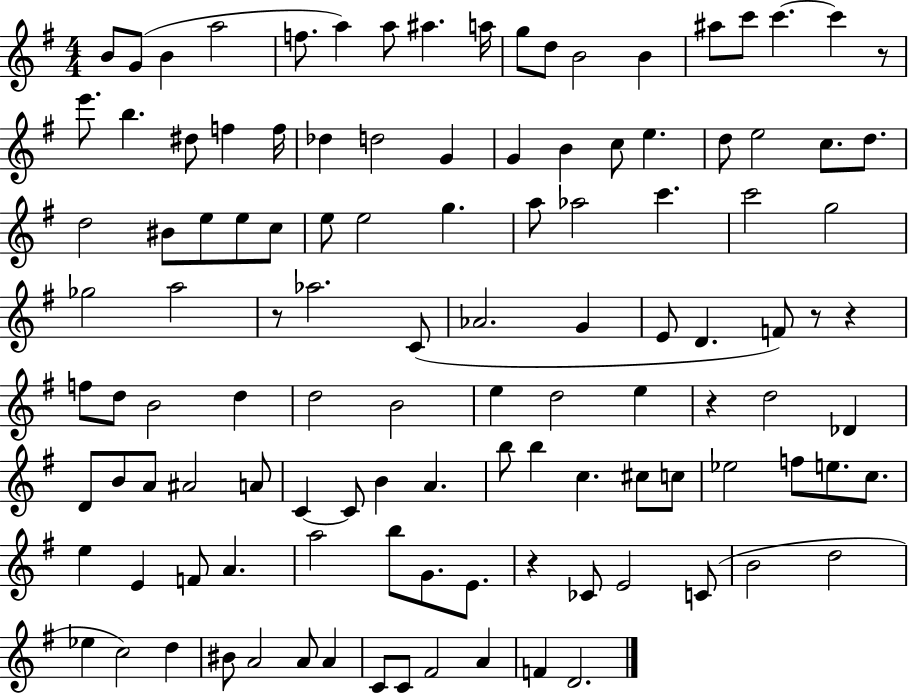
X:1
T:
M:4/4
L:1/8
K:G
B (G B2 a4 | =f3/2 a2) a ^a3 =a/2 | g d B4 B2 | ^a c' c'3- c'2 z |
e'3/2 b3 ^d =f2 =f/2 | _d2 =d4 G2 | G2 B2 c e3 | d e4 c3/2 d3/2 |
d4 ^B e e c | e e4 g3 | a _a4 c'3 | c'4 g4 |
_g4 a4 | z _a6 (C | _A6 G2 | E D3 =F) z z2 |
=f d B4 d2 | d4 B4 | e2 d4 e2 | z2 d4 _D2 |
D B A ^A4 =A | C2- C B2 A3 | b b2 c3 ^c =c | _e4 =f =e3/2 c3/2 |
e2 E2 =F A3 | a4 b G3/2 E3/2 | z2 _C E4 (=C | B4 d4 |
_e2 c4) d2 | ^B A4 A A2 | C C F4 A2 | =F2 D6 |]